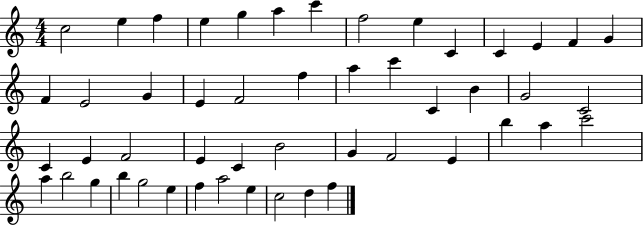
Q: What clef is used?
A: treble